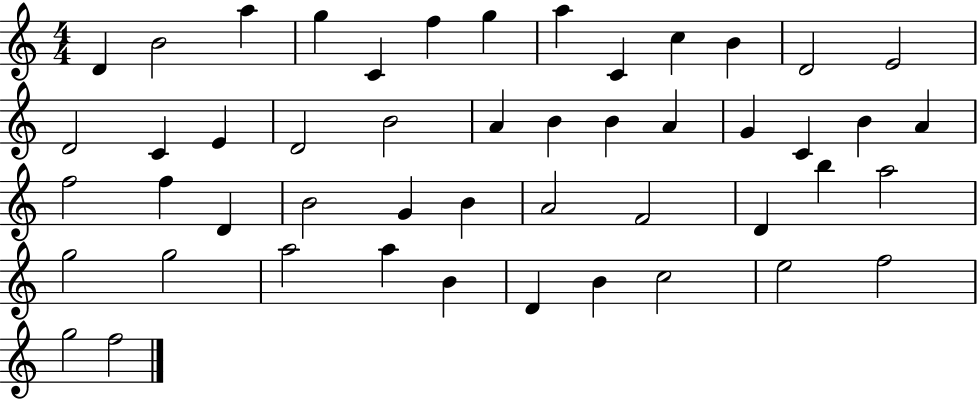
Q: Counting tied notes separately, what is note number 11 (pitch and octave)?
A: B4